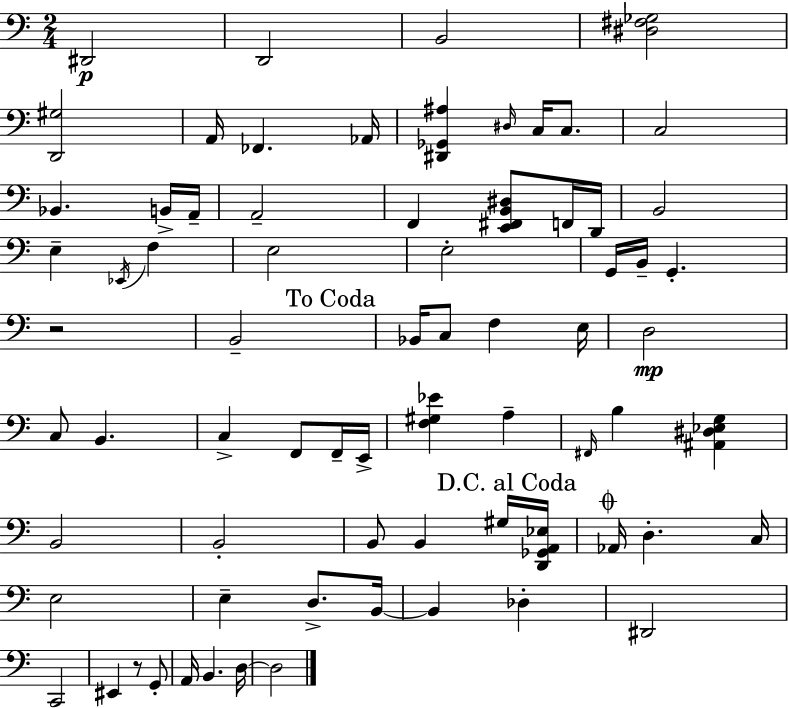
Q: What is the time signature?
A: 2/4